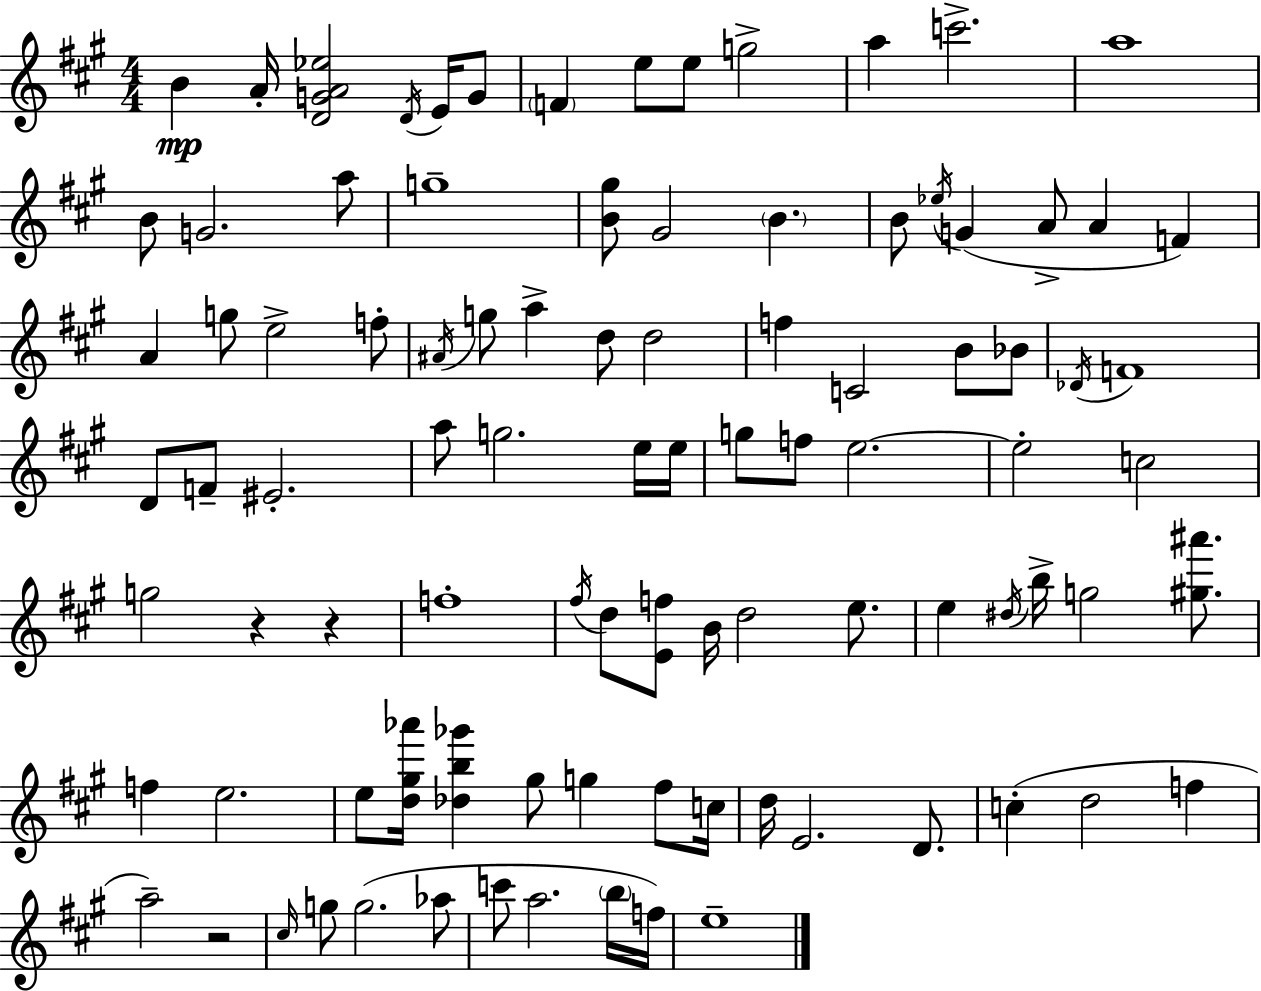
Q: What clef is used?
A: treble